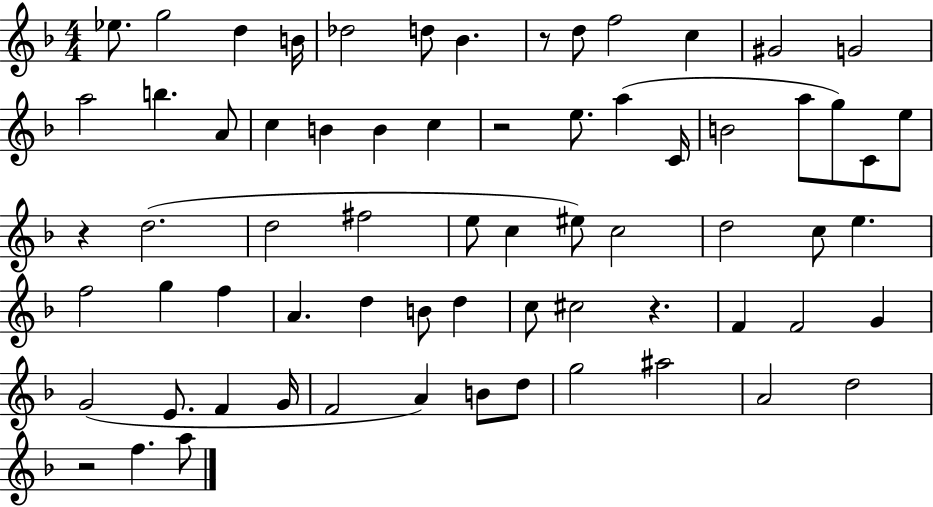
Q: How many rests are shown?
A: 5